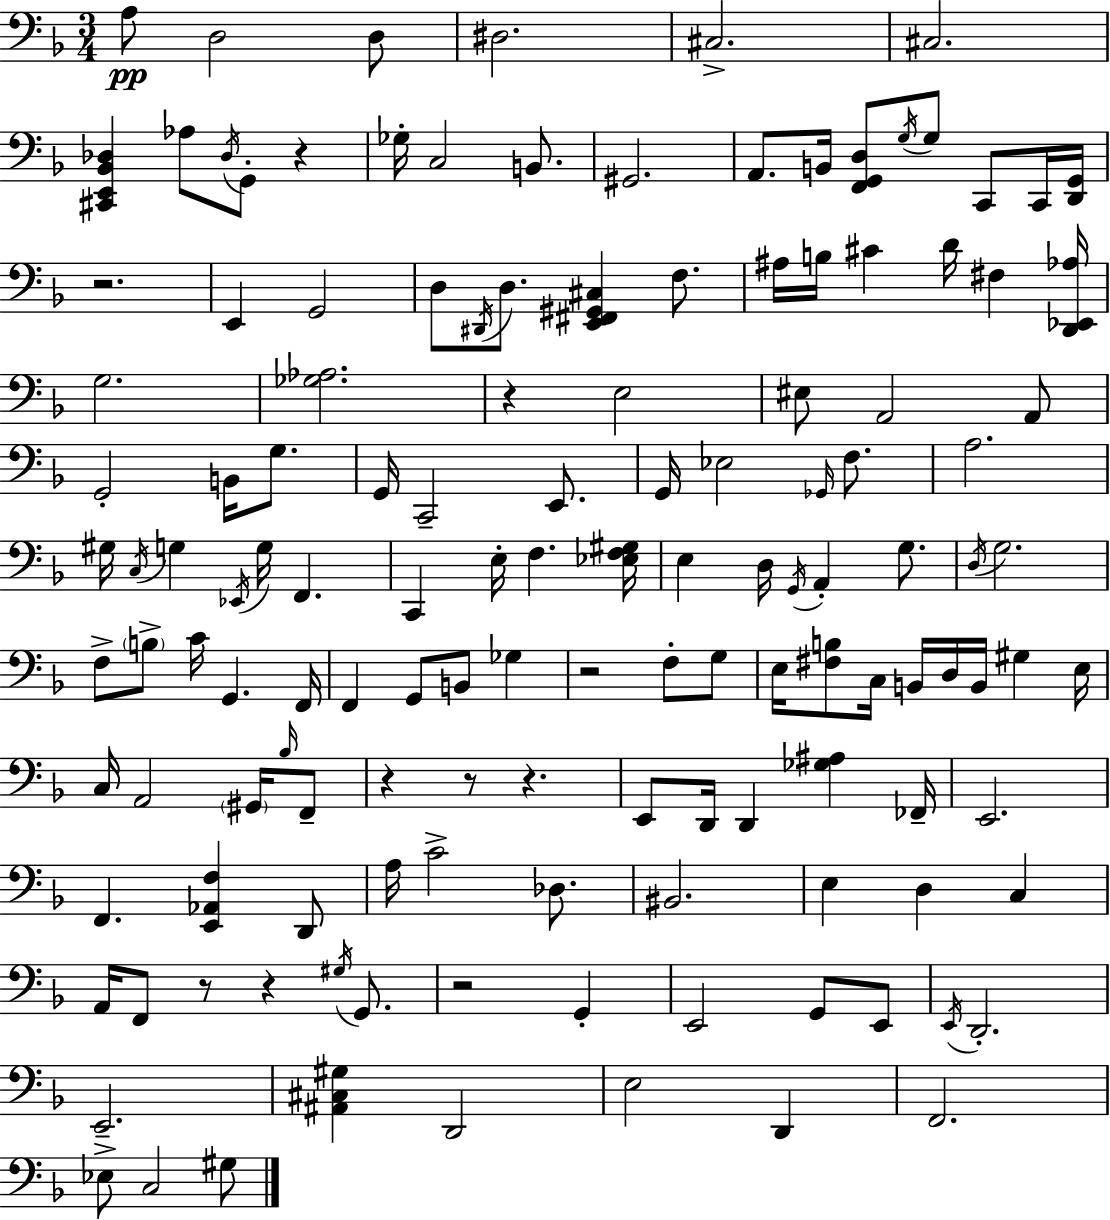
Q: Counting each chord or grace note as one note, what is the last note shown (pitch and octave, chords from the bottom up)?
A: G#3